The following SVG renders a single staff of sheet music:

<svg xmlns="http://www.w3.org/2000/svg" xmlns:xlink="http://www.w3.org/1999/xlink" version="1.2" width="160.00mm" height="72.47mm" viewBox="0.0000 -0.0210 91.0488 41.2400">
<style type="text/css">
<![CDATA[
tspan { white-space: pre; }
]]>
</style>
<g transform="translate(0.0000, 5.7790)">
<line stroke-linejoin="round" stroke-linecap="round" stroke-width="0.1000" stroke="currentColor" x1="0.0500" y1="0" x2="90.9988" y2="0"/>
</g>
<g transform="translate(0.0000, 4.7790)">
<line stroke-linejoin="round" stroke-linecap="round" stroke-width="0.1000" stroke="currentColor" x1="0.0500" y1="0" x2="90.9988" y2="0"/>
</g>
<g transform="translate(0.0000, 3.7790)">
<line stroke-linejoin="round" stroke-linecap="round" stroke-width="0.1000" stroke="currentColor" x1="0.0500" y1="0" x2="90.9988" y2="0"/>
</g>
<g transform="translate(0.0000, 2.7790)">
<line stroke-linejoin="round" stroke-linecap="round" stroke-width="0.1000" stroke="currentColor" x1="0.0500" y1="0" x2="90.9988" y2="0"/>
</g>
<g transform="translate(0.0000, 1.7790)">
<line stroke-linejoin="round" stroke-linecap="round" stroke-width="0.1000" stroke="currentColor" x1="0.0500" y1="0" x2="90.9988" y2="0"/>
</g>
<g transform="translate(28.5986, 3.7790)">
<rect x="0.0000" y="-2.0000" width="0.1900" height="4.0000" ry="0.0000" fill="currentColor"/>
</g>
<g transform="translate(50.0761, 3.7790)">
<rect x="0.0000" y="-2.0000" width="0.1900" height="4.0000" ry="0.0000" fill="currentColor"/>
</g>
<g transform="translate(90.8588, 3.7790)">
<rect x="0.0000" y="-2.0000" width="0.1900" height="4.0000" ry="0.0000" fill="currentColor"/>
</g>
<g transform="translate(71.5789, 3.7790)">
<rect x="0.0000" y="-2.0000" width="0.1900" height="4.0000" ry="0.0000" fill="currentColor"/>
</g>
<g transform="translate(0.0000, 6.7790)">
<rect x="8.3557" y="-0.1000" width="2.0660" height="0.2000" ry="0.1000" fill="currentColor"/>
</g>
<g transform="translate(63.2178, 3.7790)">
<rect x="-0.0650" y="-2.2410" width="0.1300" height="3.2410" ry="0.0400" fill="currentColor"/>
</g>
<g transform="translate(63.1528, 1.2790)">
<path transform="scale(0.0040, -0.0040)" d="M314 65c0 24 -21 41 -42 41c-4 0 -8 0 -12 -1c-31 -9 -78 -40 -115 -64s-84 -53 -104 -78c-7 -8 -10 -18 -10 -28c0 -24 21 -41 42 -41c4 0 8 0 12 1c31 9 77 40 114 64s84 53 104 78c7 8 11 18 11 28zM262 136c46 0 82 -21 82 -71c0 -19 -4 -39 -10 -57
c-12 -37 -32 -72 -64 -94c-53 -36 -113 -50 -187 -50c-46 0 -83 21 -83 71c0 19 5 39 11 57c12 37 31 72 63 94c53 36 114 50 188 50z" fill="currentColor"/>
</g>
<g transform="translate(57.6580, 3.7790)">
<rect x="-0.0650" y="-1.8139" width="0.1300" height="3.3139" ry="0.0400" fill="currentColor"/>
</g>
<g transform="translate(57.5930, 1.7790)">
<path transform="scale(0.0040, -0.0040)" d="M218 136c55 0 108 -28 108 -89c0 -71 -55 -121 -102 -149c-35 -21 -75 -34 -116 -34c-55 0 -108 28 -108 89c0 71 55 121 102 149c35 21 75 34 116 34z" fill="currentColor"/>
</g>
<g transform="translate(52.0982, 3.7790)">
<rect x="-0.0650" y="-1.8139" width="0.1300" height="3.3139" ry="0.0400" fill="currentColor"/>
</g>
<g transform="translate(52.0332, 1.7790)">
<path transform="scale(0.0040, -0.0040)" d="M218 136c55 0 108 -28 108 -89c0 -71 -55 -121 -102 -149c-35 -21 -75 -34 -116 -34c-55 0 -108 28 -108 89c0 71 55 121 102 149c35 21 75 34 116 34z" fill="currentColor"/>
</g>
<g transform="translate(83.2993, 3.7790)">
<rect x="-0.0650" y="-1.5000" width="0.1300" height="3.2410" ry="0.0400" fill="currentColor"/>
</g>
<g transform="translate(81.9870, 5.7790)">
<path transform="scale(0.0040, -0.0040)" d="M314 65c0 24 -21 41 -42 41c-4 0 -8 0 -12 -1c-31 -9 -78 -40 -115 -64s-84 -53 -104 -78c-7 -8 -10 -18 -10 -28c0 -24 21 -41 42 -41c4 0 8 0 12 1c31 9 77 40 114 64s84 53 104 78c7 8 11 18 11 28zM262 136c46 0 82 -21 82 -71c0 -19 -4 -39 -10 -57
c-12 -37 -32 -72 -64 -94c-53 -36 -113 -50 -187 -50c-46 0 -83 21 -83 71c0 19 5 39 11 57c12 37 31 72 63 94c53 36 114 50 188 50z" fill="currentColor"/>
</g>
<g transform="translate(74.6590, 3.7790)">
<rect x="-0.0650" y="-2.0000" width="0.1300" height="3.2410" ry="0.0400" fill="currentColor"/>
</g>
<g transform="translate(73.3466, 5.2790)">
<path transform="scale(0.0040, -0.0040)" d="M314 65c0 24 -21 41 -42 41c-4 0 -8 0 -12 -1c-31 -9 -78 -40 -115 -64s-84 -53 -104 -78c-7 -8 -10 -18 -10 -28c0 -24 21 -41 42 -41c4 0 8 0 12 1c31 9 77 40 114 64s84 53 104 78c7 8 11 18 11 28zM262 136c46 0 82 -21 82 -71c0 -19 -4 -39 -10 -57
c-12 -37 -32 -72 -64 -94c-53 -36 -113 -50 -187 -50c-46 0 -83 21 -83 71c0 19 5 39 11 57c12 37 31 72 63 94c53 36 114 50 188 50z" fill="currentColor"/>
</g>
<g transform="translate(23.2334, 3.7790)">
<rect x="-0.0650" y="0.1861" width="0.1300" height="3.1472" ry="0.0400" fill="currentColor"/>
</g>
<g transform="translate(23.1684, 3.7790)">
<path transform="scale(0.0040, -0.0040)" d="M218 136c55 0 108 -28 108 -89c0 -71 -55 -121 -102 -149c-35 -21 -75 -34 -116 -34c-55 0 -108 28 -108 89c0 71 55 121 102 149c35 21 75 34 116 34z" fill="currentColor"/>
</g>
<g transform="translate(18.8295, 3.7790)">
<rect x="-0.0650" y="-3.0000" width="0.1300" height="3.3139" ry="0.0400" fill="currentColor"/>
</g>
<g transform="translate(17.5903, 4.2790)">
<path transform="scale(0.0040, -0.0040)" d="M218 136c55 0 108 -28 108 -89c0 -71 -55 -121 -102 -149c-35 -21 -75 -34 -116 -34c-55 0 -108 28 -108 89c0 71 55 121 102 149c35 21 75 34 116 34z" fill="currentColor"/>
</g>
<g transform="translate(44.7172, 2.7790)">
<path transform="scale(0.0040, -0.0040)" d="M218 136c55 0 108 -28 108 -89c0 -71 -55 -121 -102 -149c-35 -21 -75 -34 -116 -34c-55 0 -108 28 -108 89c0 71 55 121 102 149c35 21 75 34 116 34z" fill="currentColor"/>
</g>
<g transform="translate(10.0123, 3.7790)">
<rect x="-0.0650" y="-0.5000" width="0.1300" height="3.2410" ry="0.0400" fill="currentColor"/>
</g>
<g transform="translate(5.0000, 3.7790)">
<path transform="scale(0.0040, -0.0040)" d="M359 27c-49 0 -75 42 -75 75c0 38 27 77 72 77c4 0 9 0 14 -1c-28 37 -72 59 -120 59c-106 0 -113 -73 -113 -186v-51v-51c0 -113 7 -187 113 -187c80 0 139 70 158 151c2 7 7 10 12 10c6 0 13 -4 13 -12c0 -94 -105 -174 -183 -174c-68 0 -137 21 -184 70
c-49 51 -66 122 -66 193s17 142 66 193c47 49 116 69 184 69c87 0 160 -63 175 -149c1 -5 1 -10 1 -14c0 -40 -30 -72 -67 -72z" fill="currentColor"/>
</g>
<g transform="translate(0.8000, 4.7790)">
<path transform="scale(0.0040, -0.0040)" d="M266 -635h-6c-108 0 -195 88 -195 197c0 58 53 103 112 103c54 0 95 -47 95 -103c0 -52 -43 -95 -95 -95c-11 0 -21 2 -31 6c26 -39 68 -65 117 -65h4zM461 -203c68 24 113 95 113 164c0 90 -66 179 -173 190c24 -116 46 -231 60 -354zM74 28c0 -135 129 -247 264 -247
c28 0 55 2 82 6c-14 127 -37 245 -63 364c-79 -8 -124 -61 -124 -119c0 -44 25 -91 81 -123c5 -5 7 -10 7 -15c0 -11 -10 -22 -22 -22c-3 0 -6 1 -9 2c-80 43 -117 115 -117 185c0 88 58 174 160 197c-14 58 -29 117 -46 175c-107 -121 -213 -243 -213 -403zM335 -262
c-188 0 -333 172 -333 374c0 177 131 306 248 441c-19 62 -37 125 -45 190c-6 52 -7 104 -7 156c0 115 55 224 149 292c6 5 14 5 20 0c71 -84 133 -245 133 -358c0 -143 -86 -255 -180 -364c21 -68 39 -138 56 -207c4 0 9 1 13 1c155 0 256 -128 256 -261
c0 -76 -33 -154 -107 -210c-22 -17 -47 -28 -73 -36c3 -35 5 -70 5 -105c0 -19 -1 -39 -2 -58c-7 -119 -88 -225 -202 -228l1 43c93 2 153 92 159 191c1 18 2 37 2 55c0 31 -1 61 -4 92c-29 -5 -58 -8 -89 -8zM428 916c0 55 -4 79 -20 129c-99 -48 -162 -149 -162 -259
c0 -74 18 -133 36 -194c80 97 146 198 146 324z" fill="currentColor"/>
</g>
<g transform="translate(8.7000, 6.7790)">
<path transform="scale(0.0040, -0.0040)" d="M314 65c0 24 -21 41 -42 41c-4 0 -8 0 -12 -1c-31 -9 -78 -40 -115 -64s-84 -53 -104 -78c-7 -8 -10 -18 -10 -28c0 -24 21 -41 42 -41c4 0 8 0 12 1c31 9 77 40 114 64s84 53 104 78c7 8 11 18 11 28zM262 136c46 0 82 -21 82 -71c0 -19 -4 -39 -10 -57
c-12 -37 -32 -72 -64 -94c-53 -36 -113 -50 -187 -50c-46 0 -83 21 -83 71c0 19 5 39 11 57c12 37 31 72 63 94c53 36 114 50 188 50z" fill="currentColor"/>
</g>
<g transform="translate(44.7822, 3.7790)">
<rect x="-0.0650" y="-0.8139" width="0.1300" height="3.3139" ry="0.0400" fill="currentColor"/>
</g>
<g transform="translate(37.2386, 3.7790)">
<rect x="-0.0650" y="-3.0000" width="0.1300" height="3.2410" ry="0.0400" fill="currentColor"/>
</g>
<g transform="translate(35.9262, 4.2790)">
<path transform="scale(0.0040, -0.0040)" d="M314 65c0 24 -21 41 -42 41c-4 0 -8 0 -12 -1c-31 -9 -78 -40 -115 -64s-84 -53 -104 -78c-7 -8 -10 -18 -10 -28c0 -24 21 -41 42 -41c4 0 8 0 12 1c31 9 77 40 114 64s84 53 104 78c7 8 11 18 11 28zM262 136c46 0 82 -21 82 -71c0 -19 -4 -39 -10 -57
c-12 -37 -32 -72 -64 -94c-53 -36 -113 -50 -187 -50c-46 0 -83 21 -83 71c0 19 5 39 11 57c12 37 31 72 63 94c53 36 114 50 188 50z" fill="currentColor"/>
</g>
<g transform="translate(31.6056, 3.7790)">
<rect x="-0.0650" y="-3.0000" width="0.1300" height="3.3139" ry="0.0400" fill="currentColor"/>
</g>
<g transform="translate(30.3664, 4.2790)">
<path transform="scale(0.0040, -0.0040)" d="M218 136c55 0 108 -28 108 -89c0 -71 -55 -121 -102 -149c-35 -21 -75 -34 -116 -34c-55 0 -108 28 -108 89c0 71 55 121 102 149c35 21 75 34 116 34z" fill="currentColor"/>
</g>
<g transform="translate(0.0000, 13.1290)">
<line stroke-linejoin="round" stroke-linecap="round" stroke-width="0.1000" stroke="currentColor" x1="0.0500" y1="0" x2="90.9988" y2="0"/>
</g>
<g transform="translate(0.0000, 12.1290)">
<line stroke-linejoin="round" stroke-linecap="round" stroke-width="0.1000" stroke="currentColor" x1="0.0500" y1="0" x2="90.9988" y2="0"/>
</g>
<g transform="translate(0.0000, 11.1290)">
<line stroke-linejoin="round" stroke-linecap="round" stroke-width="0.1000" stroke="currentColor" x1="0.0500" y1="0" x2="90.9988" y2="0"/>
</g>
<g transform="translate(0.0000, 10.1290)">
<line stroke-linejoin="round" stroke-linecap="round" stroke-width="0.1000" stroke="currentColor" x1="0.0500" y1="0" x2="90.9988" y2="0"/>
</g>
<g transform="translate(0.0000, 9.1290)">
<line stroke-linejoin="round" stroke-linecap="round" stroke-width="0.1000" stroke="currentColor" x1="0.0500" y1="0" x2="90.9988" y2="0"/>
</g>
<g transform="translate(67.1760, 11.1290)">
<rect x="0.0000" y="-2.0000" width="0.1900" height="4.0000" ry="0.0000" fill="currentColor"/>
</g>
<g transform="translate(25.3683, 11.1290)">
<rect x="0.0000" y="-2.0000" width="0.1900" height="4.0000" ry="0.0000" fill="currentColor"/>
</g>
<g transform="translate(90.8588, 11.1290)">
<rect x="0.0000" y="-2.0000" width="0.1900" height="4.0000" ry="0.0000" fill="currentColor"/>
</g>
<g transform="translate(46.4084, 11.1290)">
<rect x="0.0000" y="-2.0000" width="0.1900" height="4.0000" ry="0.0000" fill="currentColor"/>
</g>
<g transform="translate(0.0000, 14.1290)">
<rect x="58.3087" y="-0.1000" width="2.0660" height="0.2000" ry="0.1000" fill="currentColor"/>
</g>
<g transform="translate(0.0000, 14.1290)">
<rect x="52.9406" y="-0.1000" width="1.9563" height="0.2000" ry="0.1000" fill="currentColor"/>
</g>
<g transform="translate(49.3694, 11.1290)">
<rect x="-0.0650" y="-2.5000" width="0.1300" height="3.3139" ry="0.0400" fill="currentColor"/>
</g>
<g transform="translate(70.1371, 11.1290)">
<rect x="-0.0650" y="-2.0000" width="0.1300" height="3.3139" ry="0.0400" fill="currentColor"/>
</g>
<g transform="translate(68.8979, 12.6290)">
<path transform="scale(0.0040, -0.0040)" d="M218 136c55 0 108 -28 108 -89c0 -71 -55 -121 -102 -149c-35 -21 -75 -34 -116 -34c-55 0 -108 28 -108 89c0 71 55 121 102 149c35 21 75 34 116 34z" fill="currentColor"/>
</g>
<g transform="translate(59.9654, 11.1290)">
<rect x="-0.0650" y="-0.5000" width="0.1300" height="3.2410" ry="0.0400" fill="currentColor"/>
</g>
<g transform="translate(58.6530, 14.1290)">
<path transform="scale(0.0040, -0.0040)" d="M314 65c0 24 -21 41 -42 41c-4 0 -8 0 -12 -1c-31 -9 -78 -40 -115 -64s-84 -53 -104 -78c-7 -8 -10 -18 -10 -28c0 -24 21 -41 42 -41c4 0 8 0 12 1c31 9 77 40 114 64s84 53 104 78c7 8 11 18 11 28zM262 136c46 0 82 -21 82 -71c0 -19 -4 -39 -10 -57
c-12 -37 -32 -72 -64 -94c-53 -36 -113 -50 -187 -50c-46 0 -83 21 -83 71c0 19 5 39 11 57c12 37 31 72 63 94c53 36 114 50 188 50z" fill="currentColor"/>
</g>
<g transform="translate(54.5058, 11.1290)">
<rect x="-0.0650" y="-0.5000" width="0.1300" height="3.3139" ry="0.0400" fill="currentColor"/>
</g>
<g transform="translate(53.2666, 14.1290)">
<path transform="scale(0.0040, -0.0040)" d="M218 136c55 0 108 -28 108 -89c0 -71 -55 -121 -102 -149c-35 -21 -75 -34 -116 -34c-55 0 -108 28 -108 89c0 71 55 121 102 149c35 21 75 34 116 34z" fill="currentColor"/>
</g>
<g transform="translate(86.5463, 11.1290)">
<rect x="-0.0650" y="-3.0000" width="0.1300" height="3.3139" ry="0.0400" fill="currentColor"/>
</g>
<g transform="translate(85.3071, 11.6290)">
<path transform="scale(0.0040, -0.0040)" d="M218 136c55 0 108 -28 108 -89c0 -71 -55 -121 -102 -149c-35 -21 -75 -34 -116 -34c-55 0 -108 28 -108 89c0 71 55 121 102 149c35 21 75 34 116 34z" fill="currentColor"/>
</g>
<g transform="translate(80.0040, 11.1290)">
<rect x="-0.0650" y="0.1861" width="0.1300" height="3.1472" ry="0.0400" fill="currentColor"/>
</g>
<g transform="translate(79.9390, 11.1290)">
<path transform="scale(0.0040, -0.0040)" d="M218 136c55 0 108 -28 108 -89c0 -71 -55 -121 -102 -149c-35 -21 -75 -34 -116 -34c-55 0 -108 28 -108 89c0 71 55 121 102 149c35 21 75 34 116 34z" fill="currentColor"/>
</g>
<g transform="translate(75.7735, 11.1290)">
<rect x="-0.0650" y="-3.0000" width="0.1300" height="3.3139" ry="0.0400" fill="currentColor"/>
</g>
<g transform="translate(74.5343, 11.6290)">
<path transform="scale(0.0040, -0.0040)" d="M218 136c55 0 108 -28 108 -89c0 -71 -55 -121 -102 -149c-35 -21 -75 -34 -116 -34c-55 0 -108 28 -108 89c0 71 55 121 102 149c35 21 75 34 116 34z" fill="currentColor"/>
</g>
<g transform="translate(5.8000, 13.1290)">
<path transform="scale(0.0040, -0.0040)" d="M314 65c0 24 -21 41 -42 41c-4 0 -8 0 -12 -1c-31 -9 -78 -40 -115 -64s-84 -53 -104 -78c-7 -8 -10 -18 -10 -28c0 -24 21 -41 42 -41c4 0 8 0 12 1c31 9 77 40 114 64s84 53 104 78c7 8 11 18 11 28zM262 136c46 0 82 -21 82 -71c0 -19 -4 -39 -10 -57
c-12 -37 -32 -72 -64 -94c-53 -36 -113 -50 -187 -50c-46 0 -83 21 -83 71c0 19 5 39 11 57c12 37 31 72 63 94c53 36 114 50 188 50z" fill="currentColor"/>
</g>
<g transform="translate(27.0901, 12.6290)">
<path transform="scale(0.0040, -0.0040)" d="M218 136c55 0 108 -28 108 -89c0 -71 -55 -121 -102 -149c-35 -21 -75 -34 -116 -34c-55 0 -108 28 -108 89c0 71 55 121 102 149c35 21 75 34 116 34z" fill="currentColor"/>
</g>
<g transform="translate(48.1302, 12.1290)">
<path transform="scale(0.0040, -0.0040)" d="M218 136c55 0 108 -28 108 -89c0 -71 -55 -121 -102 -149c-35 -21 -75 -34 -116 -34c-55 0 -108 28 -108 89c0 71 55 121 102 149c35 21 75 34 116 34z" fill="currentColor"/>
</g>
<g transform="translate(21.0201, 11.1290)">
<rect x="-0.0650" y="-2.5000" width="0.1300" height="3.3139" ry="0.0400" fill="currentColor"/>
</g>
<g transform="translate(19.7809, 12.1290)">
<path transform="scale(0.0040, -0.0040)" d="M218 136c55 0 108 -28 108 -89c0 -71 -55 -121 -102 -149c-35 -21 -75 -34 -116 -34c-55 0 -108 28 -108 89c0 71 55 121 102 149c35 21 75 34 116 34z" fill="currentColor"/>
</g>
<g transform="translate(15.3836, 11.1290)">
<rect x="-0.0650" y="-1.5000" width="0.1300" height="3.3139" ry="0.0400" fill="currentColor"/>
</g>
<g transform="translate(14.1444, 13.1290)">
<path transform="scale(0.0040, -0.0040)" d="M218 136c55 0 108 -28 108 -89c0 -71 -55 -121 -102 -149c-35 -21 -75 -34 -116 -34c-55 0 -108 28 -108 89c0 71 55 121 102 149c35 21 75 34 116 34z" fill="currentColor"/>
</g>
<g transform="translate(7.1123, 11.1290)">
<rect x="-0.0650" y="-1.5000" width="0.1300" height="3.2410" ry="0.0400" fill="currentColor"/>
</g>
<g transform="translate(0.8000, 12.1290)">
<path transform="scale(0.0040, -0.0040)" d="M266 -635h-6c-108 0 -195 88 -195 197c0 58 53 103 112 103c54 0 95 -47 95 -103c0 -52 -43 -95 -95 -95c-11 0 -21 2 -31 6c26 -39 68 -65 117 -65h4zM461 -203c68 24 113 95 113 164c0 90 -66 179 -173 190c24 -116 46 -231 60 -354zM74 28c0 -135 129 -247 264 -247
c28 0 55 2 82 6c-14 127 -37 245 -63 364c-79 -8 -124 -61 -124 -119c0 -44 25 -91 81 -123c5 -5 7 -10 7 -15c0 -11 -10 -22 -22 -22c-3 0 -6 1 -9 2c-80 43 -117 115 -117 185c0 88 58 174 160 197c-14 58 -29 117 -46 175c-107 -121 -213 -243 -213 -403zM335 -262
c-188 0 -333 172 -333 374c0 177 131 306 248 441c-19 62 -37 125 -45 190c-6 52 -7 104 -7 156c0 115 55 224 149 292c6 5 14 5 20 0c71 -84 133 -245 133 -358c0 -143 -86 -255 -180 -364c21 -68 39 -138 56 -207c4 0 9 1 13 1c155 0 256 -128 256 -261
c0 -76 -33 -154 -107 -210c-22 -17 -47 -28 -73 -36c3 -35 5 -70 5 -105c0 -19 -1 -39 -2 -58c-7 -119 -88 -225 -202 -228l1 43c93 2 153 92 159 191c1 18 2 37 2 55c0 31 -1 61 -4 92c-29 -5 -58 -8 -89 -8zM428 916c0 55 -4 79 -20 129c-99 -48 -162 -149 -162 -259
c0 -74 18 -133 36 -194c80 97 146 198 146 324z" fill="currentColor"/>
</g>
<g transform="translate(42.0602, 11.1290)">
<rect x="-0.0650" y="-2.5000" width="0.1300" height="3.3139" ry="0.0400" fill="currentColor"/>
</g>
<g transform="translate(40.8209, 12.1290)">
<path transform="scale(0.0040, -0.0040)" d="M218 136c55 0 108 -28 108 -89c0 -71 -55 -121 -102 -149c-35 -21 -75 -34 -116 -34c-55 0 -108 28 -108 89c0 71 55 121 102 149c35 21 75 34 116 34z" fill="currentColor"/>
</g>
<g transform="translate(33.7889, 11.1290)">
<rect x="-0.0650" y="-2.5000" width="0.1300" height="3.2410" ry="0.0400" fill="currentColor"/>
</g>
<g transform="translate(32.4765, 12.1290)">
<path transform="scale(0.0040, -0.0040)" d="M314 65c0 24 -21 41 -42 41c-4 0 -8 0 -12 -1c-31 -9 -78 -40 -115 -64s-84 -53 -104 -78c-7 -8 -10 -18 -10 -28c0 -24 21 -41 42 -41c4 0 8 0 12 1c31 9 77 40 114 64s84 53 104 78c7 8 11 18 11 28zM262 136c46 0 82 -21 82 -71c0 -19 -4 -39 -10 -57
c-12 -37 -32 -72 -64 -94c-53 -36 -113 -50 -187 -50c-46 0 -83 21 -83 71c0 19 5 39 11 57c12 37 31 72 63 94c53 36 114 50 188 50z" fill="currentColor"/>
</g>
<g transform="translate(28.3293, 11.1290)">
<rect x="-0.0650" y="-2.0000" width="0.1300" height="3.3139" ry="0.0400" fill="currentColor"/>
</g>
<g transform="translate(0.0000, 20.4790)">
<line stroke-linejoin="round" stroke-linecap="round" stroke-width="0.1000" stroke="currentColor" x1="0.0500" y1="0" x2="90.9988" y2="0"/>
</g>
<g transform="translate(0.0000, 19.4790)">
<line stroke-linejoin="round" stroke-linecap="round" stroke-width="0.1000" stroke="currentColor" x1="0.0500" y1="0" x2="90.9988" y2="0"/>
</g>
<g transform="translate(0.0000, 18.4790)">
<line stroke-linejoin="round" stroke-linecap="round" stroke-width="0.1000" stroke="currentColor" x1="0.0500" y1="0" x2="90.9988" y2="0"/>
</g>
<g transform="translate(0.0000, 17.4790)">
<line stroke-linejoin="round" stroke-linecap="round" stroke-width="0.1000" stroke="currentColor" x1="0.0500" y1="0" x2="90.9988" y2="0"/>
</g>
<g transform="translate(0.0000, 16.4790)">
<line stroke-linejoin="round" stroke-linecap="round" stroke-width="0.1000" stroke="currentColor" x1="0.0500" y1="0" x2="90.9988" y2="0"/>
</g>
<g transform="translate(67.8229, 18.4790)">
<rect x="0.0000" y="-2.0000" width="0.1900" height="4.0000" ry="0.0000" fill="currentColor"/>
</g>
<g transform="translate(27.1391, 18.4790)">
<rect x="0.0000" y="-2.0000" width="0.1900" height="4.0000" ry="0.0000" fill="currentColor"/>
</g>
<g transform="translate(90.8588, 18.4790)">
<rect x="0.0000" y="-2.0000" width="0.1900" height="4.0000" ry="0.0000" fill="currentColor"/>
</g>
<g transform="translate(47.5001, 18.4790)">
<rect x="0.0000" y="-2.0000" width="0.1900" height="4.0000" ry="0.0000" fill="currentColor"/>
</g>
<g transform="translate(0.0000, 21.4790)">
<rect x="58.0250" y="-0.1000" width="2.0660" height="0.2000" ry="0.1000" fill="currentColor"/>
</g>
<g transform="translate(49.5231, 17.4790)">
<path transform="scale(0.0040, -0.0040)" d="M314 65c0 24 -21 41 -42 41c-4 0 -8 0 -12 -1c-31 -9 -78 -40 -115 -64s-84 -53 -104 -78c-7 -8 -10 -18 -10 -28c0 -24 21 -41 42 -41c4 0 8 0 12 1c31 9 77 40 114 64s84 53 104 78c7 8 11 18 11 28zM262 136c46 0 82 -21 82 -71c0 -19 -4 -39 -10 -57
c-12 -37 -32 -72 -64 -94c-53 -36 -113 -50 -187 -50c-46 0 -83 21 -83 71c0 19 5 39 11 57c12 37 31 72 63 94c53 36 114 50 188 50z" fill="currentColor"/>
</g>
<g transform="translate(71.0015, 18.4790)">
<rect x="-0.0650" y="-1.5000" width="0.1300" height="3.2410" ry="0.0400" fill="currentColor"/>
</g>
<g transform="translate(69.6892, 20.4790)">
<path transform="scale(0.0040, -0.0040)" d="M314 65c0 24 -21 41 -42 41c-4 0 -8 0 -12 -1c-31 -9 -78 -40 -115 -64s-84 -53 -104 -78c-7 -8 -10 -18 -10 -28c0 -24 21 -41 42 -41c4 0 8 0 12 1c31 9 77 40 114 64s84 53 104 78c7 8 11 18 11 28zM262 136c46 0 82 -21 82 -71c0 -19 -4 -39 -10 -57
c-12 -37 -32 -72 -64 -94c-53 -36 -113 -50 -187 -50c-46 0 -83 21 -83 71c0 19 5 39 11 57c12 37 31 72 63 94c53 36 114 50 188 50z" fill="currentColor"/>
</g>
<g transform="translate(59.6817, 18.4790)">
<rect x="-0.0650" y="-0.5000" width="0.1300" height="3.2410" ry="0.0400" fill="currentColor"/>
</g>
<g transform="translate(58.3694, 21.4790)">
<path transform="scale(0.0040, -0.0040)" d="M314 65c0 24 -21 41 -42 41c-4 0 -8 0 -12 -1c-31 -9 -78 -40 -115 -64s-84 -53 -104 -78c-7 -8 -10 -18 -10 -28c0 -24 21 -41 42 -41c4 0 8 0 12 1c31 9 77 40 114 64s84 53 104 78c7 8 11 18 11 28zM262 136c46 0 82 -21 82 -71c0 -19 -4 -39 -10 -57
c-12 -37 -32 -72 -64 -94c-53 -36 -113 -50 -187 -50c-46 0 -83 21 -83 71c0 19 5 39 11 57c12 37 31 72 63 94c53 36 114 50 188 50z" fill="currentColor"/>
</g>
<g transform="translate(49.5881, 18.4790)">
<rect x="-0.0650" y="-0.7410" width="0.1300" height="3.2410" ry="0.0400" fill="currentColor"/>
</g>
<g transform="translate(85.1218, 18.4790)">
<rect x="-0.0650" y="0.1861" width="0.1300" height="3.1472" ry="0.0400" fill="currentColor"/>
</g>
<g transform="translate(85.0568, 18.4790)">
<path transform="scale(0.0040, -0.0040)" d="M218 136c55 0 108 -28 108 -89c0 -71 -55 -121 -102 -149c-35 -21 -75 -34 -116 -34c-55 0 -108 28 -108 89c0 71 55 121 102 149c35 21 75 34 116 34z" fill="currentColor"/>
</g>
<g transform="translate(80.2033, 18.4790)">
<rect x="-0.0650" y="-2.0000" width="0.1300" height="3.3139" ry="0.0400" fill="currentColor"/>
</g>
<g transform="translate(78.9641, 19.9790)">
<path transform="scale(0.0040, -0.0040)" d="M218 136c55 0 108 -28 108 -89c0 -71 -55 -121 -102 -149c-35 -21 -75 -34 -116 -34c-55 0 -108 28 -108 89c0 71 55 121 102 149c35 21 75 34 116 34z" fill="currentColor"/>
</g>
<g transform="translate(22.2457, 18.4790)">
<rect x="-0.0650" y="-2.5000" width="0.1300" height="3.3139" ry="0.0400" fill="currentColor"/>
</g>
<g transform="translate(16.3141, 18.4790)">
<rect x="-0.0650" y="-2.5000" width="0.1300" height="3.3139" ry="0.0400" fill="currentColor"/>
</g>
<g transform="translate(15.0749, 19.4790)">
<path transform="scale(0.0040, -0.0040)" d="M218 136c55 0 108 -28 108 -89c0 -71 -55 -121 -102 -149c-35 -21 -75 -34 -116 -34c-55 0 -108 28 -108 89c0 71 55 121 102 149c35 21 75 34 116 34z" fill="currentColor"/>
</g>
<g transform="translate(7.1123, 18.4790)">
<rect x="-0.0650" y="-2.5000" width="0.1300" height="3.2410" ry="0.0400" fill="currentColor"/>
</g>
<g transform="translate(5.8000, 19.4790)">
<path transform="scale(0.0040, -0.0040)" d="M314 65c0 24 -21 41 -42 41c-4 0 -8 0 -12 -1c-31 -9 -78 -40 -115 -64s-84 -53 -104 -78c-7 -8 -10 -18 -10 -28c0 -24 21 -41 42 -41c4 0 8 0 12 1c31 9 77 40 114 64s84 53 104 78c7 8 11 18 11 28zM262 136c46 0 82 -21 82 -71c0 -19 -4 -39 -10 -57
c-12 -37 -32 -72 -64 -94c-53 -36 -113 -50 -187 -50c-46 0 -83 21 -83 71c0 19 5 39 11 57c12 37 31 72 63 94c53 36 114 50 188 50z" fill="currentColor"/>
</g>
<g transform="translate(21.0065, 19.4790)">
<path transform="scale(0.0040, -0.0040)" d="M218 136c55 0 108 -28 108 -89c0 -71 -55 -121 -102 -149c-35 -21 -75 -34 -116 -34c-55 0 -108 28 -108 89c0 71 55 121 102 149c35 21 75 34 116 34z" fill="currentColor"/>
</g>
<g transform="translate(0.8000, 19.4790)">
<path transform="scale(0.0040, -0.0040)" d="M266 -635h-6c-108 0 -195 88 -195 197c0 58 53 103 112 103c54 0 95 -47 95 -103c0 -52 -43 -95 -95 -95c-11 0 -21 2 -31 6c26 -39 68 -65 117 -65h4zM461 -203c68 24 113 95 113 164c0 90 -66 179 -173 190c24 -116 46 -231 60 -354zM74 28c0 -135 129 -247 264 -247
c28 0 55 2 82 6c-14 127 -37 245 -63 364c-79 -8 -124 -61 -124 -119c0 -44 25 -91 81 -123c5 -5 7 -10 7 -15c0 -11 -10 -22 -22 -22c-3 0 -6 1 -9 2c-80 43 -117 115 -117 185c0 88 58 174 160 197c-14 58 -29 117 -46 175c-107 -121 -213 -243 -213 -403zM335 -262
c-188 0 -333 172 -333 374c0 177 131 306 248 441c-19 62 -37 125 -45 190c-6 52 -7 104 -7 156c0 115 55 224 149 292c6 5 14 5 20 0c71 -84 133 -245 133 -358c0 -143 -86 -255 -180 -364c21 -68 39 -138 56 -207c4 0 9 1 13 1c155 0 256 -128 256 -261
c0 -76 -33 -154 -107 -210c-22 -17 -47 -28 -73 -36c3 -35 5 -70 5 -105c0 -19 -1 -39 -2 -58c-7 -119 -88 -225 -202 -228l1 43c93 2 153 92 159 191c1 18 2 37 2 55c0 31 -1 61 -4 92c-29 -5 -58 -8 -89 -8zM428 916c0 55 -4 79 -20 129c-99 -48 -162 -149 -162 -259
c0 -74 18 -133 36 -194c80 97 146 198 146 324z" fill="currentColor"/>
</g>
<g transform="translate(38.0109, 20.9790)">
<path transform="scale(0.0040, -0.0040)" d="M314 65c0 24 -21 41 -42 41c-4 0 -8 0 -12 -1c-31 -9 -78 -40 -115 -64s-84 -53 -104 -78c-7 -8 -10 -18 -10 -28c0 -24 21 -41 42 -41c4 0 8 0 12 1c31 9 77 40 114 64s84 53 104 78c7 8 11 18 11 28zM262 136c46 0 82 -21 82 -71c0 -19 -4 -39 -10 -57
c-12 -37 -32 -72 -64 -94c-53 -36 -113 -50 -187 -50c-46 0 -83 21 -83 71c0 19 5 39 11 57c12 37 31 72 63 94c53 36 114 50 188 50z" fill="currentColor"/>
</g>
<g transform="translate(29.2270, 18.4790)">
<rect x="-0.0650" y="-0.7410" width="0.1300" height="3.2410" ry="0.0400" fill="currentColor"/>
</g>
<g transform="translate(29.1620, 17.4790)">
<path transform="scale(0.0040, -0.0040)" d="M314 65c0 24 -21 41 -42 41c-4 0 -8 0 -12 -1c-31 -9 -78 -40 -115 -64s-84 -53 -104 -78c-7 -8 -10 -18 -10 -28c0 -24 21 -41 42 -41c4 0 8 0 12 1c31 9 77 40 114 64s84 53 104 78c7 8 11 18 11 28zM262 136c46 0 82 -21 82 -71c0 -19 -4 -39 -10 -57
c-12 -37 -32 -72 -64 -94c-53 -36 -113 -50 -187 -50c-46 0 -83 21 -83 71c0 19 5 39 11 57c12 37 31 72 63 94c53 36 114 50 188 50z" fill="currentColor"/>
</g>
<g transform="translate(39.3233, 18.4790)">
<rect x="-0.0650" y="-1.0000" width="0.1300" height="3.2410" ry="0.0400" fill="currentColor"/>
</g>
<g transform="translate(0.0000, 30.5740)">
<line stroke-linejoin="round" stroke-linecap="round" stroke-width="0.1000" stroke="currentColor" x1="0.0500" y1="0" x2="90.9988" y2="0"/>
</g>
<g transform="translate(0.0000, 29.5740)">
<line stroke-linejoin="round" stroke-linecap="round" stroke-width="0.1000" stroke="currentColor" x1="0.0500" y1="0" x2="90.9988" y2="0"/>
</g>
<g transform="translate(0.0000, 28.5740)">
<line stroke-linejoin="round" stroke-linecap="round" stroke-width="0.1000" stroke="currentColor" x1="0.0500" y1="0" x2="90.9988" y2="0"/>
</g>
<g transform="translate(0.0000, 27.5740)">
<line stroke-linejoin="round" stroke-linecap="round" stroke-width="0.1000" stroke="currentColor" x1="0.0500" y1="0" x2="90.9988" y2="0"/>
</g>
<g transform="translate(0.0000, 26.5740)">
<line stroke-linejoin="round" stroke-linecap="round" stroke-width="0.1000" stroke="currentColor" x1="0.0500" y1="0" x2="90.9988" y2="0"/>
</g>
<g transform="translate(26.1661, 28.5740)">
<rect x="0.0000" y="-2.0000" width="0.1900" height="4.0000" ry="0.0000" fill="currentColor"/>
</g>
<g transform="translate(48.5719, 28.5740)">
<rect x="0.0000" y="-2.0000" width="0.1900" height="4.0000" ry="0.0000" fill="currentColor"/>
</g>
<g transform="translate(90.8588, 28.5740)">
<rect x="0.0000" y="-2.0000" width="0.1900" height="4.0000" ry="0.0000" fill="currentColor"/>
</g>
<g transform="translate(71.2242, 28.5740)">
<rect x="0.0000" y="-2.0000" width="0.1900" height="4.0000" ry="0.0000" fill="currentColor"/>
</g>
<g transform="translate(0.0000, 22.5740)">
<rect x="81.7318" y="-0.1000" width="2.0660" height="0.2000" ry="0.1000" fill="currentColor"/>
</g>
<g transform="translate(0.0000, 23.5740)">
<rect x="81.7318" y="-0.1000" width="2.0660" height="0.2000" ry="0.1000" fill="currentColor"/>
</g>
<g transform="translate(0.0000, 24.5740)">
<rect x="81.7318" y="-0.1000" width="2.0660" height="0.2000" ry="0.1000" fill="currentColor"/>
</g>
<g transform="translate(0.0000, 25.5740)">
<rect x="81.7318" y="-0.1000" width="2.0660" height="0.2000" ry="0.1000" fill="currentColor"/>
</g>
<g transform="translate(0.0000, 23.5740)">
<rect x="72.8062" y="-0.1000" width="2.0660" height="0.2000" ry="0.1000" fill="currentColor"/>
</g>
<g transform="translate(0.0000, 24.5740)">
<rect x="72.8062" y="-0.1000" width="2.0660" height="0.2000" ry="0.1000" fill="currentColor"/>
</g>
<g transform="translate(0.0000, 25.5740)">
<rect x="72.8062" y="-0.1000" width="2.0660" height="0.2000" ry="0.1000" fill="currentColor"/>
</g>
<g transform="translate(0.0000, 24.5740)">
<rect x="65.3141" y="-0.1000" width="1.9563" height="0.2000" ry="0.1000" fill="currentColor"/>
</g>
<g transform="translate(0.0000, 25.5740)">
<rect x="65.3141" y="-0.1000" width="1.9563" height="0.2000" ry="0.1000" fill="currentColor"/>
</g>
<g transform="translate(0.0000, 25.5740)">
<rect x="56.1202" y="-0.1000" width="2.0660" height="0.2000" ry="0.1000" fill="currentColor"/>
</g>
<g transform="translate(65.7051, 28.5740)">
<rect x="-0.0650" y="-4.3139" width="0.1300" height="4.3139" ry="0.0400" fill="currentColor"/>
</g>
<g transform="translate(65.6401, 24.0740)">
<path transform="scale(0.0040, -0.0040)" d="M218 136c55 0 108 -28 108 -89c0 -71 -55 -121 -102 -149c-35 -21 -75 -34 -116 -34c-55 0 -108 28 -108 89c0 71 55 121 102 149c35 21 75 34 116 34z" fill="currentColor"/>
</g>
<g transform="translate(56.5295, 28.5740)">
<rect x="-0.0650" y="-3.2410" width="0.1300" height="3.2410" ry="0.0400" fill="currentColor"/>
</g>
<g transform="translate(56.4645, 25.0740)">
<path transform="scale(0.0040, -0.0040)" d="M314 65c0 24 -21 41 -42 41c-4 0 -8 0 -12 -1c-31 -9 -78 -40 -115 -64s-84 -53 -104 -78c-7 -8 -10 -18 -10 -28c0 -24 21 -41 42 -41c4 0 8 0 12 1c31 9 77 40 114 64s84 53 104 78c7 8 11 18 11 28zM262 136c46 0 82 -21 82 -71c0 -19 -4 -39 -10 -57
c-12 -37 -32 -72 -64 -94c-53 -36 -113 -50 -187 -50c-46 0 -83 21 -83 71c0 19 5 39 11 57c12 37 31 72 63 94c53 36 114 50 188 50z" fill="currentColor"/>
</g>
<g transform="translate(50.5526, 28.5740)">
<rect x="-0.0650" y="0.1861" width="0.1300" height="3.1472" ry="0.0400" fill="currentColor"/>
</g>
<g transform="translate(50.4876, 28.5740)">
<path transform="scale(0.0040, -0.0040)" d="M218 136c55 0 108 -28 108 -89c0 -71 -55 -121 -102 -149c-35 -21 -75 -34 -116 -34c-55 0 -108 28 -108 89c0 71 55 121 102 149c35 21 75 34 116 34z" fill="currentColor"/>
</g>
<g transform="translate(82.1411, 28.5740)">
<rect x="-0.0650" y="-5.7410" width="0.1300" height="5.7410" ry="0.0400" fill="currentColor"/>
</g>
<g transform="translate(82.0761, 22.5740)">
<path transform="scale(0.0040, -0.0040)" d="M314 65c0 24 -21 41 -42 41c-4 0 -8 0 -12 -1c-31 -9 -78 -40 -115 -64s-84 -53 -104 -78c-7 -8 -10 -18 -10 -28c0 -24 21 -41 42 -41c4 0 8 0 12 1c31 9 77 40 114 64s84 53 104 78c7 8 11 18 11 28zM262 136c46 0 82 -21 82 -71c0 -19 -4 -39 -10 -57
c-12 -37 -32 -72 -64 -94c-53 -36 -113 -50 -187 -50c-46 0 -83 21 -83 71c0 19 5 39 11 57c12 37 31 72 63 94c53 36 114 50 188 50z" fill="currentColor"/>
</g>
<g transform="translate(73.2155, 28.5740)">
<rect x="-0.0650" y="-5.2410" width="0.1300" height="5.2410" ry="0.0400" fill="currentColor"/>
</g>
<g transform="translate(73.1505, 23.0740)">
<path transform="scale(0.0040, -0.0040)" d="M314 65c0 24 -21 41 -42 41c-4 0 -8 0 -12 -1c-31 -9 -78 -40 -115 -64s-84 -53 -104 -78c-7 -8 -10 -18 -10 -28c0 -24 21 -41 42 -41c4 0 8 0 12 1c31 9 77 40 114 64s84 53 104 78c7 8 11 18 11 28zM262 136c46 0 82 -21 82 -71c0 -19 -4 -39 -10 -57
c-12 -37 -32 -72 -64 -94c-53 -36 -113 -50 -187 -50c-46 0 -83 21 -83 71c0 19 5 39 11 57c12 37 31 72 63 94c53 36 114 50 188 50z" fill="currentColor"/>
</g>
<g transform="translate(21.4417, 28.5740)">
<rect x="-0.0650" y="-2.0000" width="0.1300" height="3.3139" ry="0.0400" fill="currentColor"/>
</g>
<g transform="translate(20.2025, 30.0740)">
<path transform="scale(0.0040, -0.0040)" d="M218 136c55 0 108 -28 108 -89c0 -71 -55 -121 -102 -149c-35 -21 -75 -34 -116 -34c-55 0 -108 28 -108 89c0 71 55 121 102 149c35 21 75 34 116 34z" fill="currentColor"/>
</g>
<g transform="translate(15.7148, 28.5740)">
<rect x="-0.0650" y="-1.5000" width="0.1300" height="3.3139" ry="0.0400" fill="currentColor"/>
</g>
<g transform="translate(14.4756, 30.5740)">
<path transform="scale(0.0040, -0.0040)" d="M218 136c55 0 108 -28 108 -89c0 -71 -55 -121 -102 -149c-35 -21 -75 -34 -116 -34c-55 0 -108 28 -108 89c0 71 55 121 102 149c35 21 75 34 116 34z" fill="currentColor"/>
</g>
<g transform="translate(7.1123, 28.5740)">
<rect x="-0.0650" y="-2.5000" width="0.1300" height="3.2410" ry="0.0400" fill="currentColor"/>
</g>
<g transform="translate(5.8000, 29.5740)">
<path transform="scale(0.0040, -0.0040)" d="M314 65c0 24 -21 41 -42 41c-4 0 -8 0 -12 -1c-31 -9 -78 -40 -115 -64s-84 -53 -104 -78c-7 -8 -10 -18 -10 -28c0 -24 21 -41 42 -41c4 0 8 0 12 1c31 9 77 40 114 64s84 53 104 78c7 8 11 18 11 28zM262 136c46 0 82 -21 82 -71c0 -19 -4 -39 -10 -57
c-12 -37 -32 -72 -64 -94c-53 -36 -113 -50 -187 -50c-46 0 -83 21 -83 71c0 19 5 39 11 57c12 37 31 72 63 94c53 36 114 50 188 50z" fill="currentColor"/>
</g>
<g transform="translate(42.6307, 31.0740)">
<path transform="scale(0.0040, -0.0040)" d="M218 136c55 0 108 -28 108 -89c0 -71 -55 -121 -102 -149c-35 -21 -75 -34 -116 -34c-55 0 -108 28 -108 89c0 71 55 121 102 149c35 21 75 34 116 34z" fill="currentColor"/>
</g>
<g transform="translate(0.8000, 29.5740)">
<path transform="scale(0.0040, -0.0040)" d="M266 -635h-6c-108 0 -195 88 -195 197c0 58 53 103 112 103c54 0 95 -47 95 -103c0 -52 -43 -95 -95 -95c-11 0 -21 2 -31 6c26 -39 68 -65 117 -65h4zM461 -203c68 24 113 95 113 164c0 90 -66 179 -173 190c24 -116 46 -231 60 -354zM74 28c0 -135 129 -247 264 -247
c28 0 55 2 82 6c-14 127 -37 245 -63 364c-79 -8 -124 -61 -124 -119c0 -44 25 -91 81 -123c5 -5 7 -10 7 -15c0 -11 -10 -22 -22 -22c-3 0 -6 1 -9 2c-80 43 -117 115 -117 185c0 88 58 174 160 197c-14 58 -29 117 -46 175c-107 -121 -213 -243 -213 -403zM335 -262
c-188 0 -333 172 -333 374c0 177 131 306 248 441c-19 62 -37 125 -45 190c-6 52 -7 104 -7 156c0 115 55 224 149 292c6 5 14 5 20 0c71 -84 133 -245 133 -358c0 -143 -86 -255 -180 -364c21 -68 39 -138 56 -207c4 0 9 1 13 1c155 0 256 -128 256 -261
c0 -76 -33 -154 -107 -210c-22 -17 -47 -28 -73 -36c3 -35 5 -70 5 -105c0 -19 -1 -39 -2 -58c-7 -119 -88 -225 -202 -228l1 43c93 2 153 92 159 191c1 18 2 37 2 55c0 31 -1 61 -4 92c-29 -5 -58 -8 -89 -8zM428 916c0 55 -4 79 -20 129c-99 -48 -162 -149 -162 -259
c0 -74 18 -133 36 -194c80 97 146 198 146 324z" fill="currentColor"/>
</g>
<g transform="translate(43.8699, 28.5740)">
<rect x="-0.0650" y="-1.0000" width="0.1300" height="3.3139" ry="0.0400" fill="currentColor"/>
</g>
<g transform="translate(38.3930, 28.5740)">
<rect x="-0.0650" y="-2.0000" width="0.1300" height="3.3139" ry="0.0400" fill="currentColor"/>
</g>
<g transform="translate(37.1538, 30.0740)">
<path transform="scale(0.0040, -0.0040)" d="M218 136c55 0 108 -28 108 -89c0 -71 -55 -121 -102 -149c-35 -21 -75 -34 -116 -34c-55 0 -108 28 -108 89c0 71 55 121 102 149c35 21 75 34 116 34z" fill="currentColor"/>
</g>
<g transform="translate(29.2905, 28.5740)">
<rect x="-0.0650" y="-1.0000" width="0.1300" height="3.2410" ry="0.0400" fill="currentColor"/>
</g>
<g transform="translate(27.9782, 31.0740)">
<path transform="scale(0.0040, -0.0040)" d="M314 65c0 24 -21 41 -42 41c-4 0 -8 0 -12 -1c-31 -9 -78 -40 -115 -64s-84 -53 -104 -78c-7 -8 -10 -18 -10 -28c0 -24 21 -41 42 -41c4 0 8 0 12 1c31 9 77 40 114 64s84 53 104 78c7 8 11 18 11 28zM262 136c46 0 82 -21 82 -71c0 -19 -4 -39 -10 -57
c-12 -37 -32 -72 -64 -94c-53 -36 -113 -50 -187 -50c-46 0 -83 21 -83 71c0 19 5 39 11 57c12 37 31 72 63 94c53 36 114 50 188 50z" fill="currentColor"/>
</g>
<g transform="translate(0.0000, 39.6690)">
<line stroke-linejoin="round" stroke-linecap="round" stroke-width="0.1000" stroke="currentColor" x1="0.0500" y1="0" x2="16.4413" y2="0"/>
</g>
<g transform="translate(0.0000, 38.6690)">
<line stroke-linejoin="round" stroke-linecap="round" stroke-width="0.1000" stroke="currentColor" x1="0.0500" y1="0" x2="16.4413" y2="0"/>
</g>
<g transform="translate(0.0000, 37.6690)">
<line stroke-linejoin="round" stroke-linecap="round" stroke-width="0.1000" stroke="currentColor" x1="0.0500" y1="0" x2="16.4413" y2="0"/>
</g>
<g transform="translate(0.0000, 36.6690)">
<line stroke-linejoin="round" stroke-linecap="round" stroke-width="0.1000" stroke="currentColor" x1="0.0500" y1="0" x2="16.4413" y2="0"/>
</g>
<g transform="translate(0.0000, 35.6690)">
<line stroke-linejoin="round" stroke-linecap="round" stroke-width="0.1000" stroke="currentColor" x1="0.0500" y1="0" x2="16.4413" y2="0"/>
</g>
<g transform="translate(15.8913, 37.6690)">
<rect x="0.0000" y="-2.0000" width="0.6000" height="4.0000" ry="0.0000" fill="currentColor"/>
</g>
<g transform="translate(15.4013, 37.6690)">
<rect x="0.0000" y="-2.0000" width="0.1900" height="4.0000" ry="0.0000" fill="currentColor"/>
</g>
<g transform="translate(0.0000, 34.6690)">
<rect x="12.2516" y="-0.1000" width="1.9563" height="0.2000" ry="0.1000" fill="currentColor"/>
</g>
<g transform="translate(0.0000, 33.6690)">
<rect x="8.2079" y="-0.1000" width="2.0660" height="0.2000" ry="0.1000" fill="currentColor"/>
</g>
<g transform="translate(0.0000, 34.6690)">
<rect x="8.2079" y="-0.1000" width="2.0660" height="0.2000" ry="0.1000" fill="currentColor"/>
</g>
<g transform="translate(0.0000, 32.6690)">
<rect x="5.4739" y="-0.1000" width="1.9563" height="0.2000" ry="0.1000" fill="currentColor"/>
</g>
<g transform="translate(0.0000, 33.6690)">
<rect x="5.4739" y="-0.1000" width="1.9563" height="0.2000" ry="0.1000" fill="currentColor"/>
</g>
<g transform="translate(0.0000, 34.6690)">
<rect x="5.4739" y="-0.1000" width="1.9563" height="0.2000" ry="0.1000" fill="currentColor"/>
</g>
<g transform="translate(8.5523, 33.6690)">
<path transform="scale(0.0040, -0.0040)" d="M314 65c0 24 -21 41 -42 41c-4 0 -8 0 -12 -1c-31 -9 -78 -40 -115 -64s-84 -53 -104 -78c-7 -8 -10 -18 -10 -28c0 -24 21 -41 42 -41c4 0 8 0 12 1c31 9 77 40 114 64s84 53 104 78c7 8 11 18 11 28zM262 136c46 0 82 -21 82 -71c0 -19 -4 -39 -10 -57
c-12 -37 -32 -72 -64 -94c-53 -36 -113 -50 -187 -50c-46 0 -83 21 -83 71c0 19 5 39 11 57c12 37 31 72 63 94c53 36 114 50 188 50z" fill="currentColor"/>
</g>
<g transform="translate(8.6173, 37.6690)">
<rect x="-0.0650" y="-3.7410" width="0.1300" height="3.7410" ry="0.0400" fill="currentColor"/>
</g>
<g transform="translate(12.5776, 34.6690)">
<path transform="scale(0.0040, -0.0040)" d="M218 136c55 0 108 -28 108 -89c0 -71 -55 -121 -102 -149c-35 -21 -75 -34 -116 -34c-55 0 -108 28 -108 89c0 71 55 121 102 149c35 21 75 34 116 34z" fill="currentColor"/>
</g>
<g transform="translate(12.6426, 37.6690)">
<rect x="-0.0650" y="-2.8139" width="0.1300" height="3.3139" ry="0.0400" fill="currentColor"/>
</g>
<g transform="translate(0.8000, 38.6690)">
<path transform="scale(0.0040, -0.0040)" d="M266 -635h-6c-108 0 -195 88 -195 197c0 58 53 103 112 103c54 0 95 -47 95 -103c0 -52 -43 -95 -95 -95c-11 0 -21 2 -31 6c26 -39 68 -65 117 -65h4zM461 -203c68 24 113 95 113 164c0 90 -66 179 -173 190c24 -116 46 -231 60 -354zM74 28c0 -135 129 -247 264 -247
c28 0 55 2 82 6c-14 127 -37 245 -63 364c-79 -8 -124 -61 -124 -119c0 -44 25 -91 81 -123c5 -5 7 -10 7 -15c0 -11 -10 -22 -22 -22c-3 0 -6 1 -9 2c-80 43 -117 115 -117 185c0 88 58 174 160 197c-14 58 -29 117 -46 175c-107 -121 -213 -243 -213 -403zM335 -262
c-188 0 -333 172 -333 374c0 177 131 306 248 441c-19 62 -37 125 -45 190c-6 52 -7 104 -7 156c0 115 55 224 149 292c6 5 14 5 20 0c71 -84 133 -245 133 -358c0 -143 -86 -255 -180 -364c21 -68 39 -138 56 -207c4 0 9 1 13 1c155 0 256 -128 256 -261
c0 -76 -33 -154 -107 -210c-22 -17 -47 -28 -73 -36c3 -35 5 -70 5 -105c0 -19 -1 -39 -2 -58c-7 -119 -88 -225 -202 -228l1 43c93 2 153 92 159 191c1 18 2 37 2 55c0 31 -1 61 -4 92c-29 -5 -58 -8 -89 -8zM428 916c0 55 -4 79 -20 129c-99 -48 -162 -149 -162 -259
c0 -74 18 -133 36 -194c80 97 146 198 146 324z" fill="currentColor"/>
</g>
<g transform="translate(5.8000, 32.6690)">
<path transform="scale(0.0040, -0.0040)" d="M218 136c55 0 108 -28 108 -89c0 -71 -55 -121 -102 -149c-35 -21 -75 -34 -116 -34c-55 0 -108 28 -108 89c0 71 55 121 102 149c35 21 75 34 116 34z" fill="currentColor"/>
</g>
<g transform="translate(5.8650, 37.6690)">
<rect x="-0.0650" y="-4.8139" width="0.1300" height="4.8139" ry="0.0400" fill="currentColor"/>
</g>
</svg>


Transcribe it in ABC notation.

X:1
T:
M:C
L:1/8
K:C
C4 A2 B2 | A2 A4 d2 | f2 f2 g4 | F4 E4 |
E4 E2 G2 | F2 G4 G2 | G2 C2 C4 | F2 A2 B2 A2 |
G4 G2 G2 | d4 D4 | d4 C4 | E4 F2 B2 |
G4 E2 F2 | D4 F2 D2 | B2 b4 d'2 | f'4 g'4 |
e'2 c'4 a2 |]